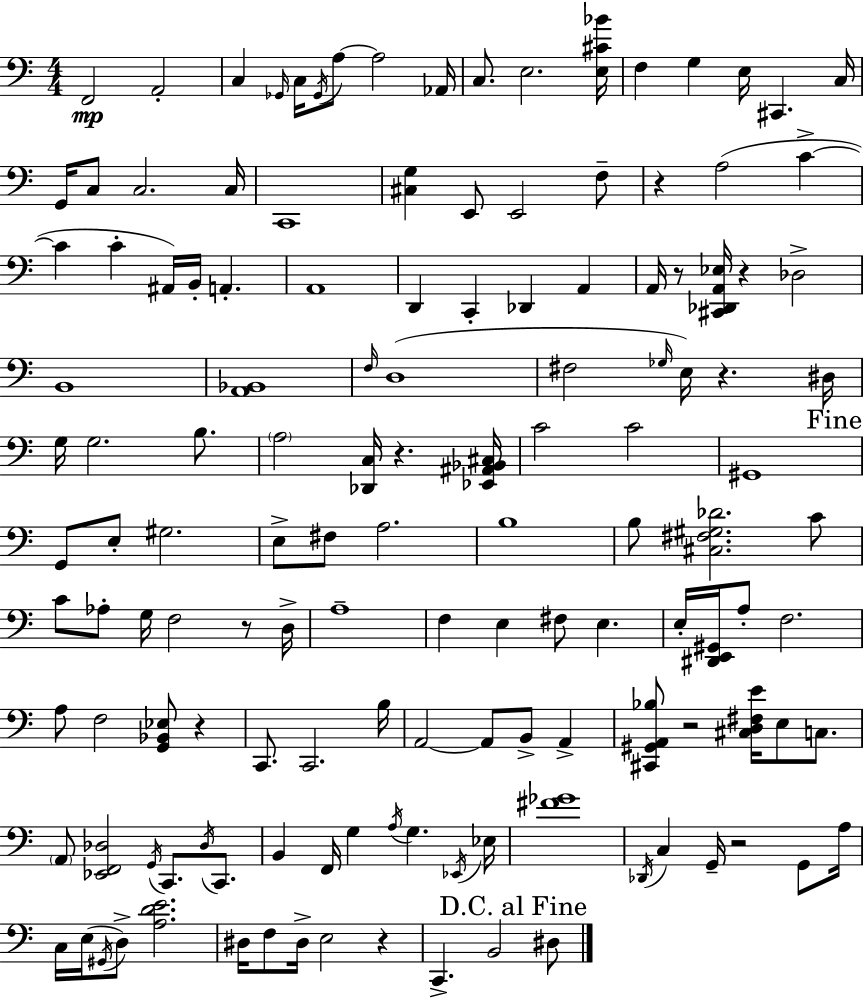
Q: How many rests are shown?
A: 10